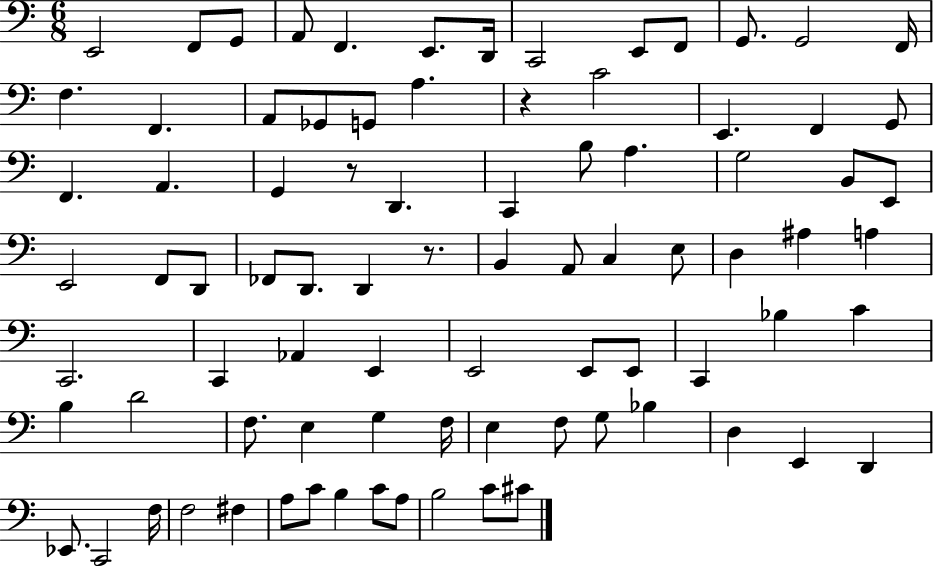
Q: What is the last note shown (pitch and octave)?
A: C#4